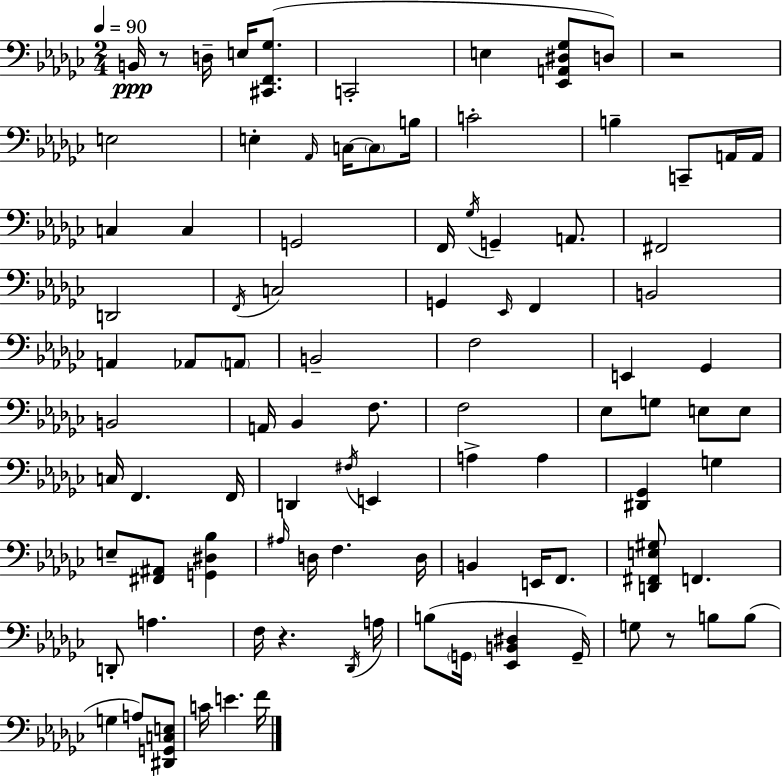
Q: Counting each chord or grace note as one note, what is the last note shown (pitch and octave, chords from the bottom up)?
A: F4